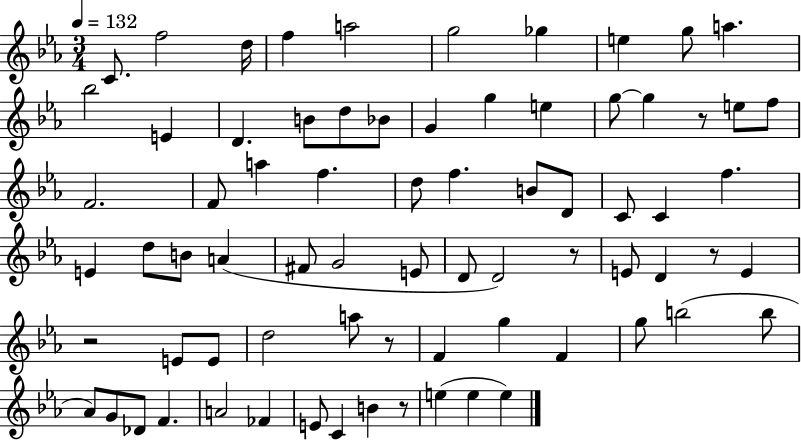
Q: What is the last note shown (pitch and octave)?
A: E5